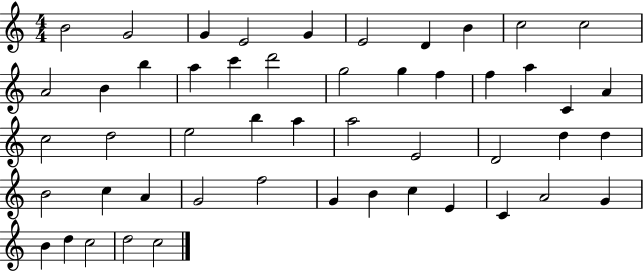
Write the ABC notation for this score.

X:1
T:
M:4/4
L:1/8
K:C
B4 G4 | G2 E4 G2 | E4 D2 B2 | c4 c4 |
A4 B2 b2 | a2 c'2 d'4 | g4 g2 f2 | f2 a2 C2 A2 |
c4 d4 | e4 b2 a2 | a4 E4 | D4 d2 d2 |
B4 c2 A2 | G4 f4 | G2 B2 c2 E2 | C2 A4 G2 |
B2 d2 c4 | d4 c4 |]